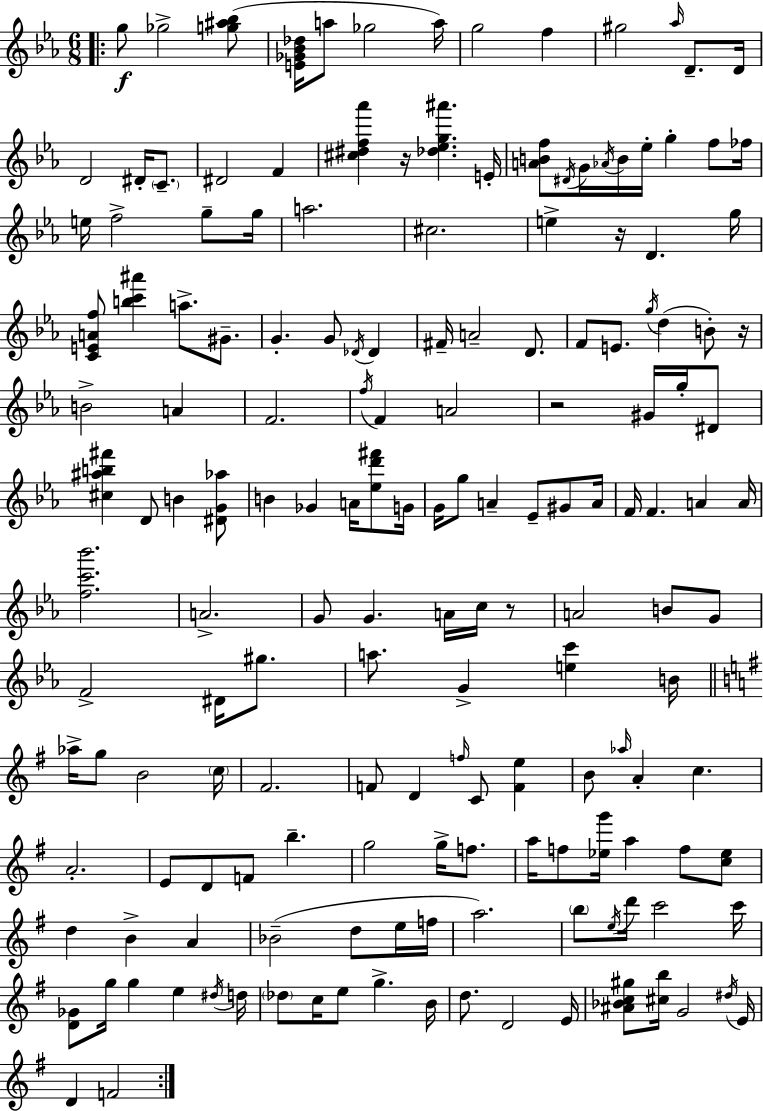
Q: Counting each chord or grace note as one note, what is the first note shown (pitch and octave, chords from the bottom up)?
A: G5